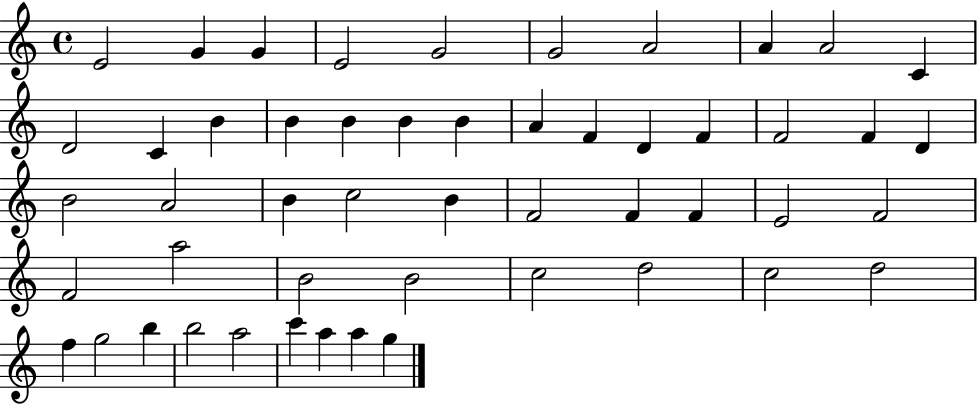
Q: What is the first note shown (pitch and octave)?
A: E4